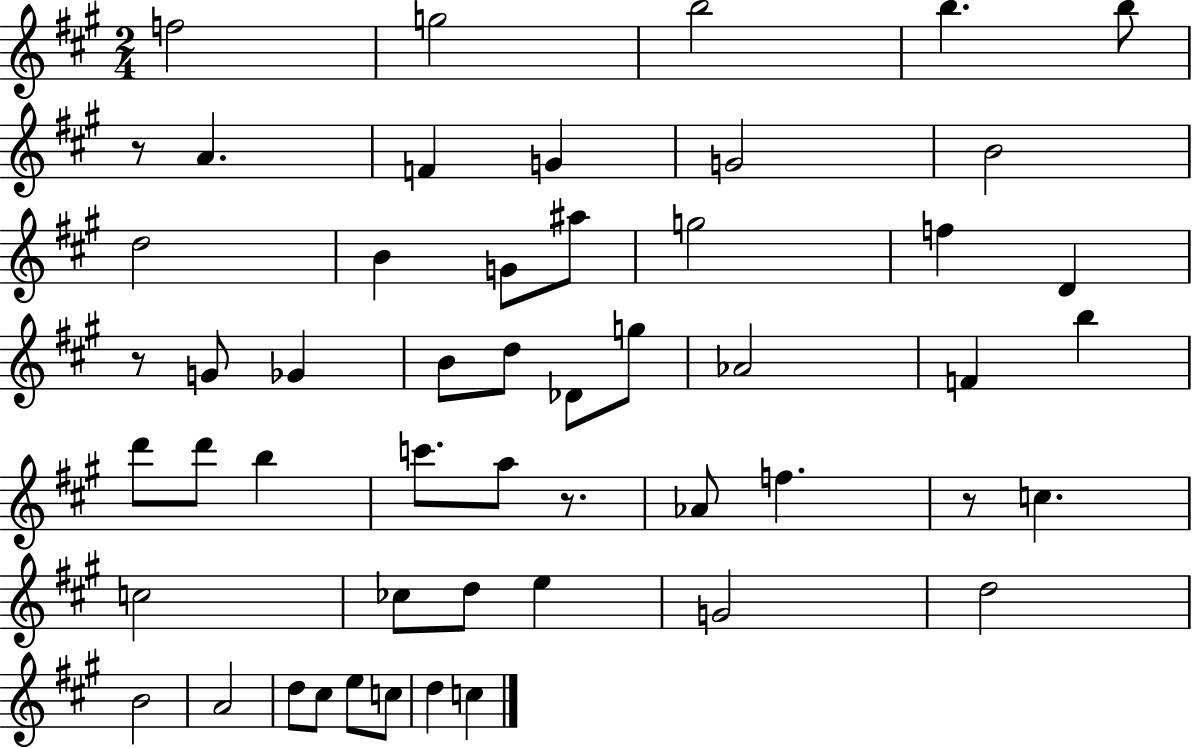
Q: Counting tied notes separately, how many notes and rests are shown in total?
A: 52